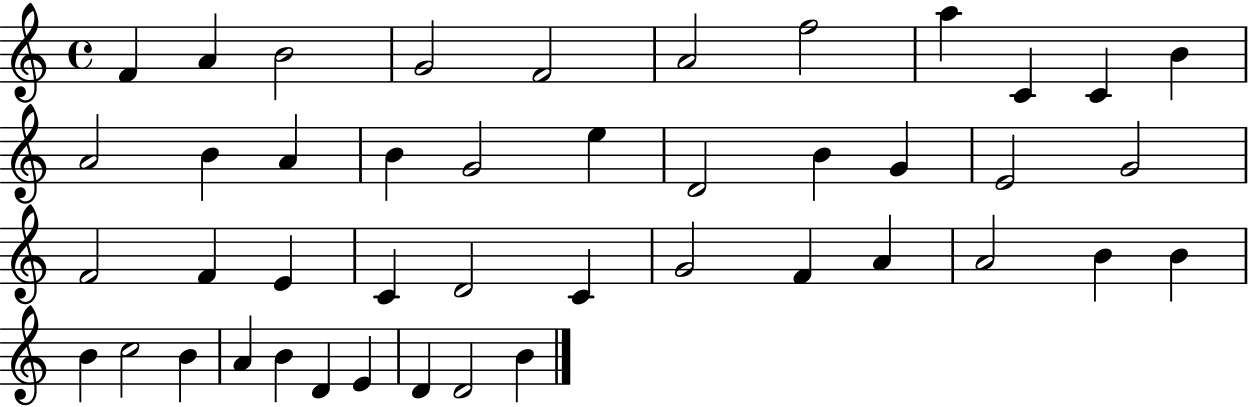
F4/q A4/q B4/h G4/h F4/h A4/h F5/h A5/q C4/q C4/q B4/q A4/h B4/q A4/q B4/q G4/h E5/q D4/h B4/q G4/q E4/h G4/h F4/h F4/q E4/q C4/q D4/h C4/q G4/h F4/q A4/q A4/h B4/q B4/q B4/q C5/h B4/q A4/q B4/q D4/q E4/q D4/q D4/h B4/q